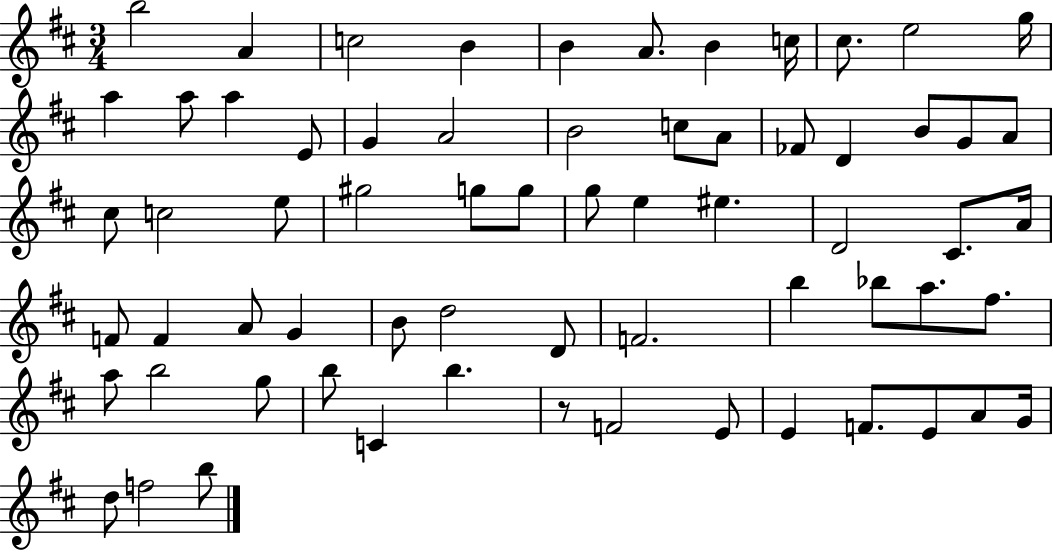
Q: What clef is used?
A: treble